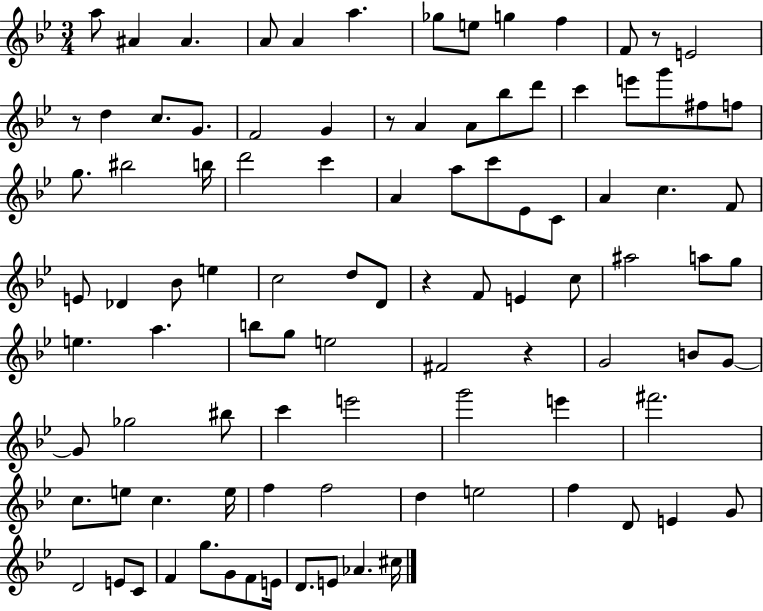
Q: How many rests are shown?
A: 5